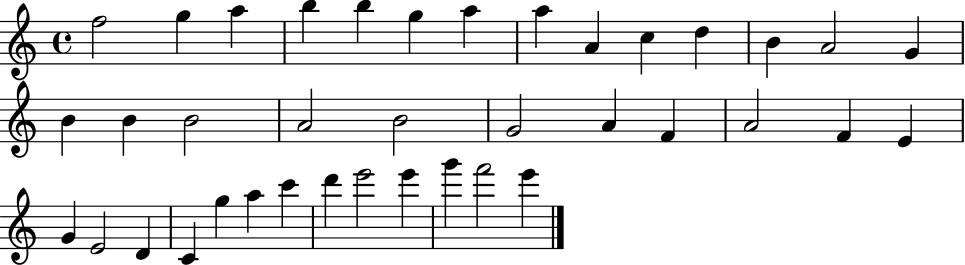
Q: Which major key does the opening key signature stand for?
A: C major